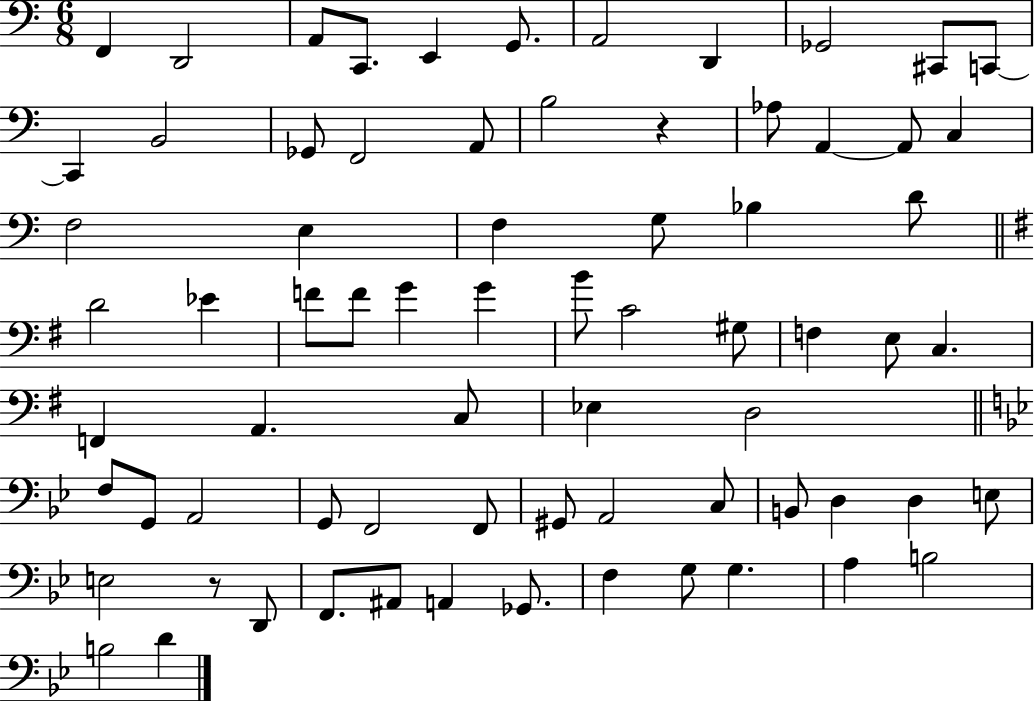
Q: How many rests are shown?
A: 2